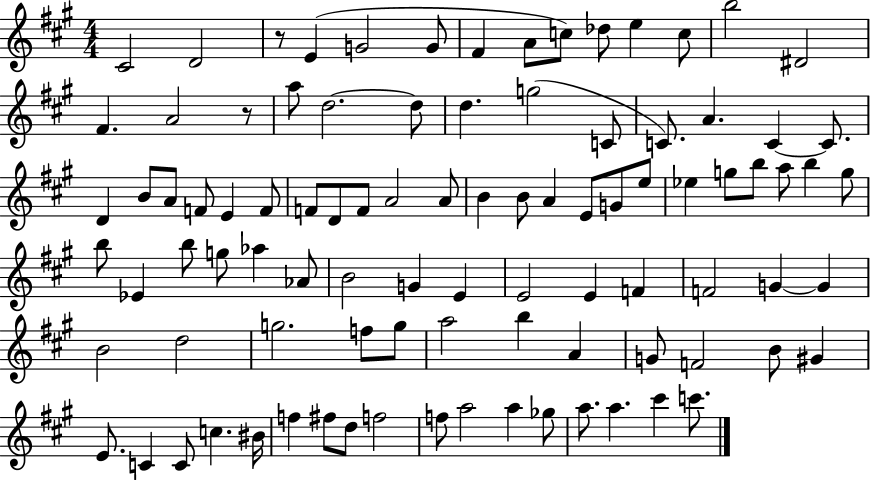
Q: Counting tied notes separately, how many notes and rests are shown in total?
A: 94